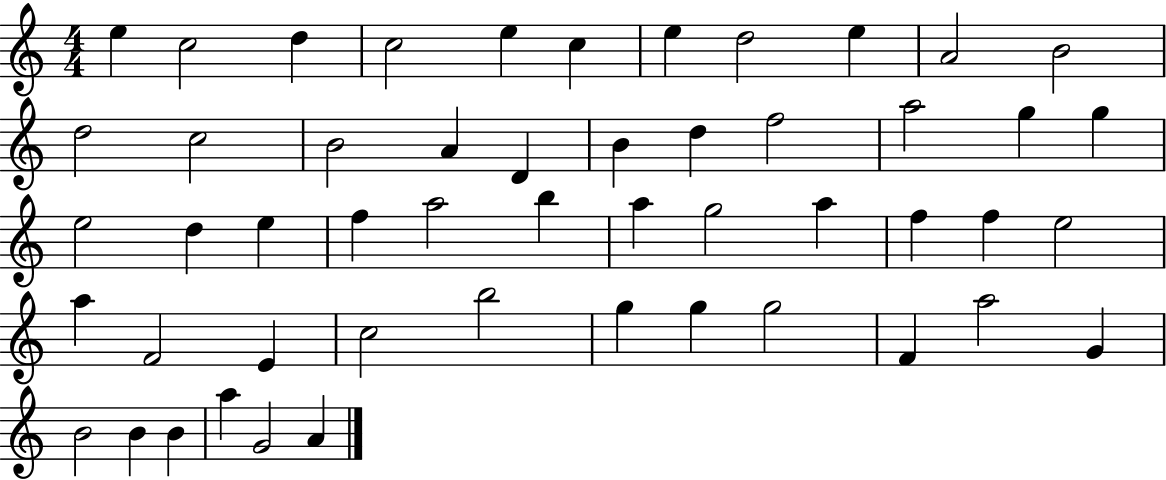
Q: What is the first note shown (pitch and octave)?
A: E5